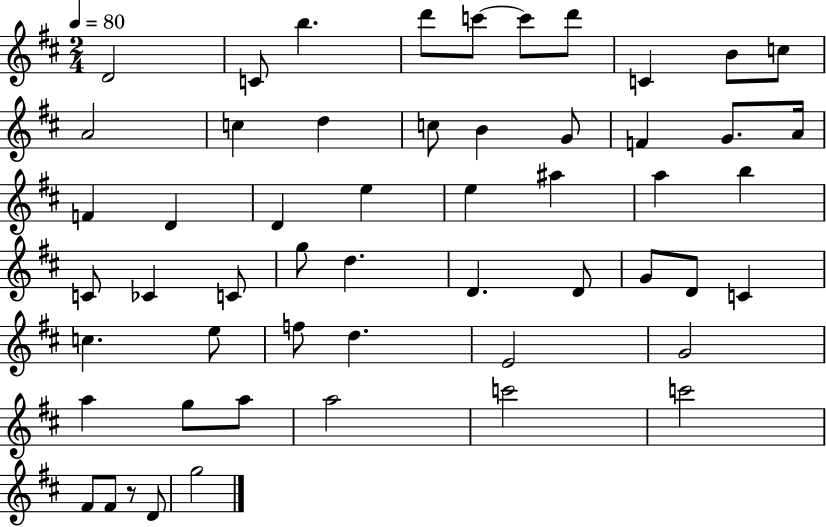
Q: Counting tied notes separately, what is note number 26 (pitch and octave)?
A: A5